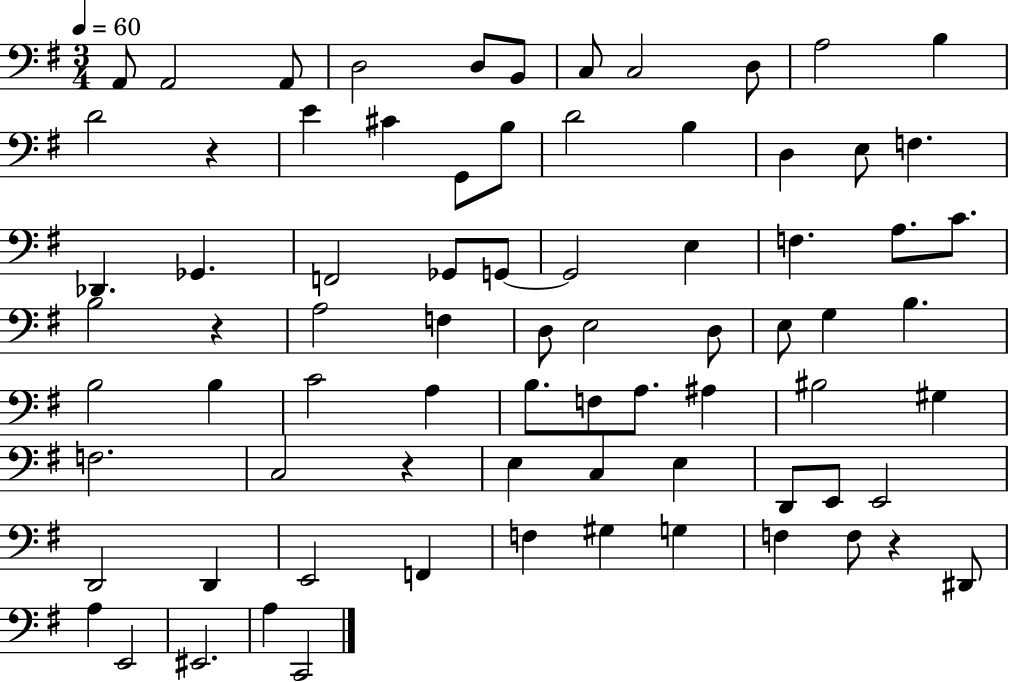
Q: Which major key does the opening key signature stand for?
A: G major